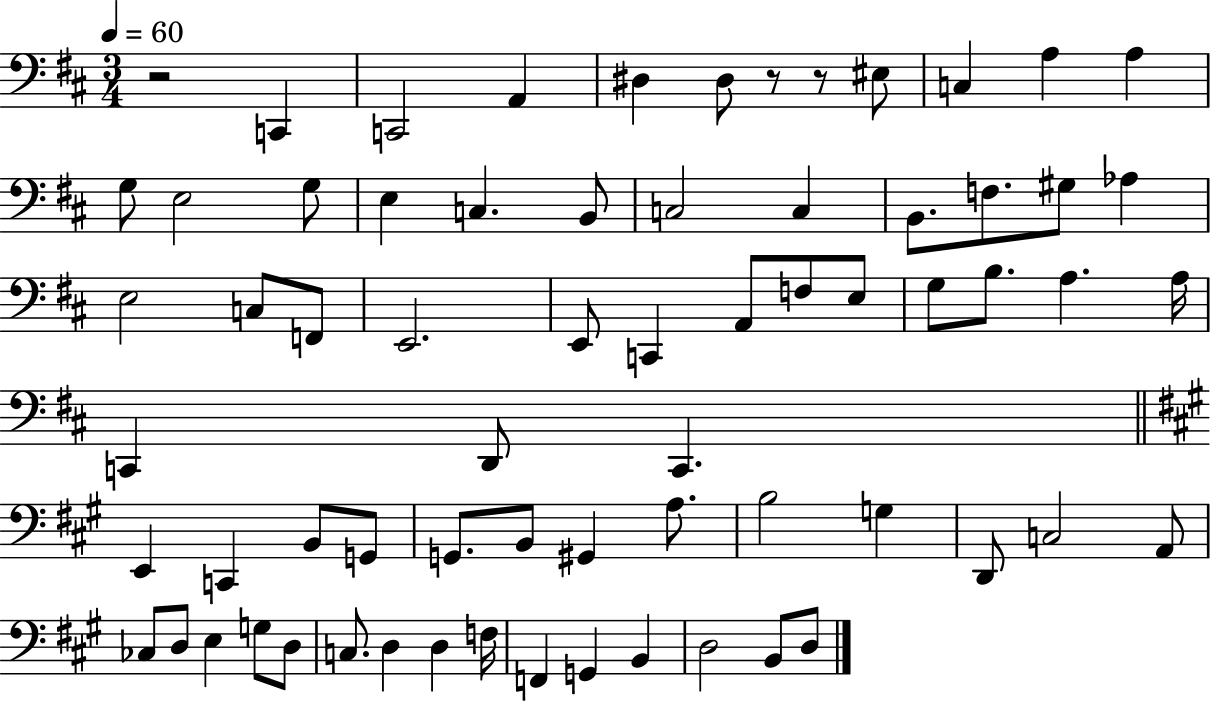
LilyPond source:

{
  \clef bass
  \numericTimeSignature
  \time 3/4
  \key d \major
  \tempo 4 = 60
  r2 c,4 | c,2 a,4 | dis4 dis8 r8 r8 eis8 | c4 a4 a4 | \break g8 e2 g8 | e4 c4. b,8 | c2 c4 | b,8. f8. gis8 aes4 | \break e2 c8 f,8 | e,2. | e,8 c,4 a,8 f8 e8 | g8 b8. a4. a16 | \break c,4 d,8 c,4. | \bar "||" \break \key a \major e,4 c,4 b,8 g,8 | g,8. b,8 gis,4 a8. | b2 g4 | d,8 c2 a,8 | \break ces8 d8 e4 g8 d8 | c8. d4 d4 f16 | f,4 g,4 b,4 | d2 b,8 d8 | \break \bar "|."
}